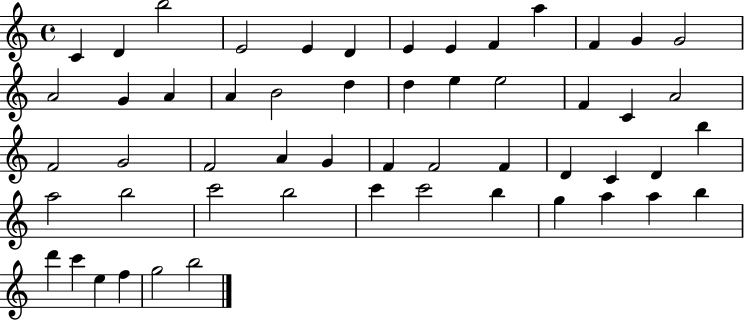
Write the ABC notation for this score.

X:1
T:
M:C
L:1/8
K:C
C2 D2 b4 | E4 E2 D2 | E2 E2 F2 a2 | F2 G2 G4 |
A4 G2 A2 | A2 B4 d2 | d2 e2 e4 | F2 C2 A4 |
F4 G4 | F4 A2 G2 | F2 F4 F2 | D2 C2 D2 b2 |
a4 b4 | c'4 b4 | c'2 c'4 b2 | g2 a2 a2 b2 |
d'2 c'2 e2 f2 | g4 b4 |]